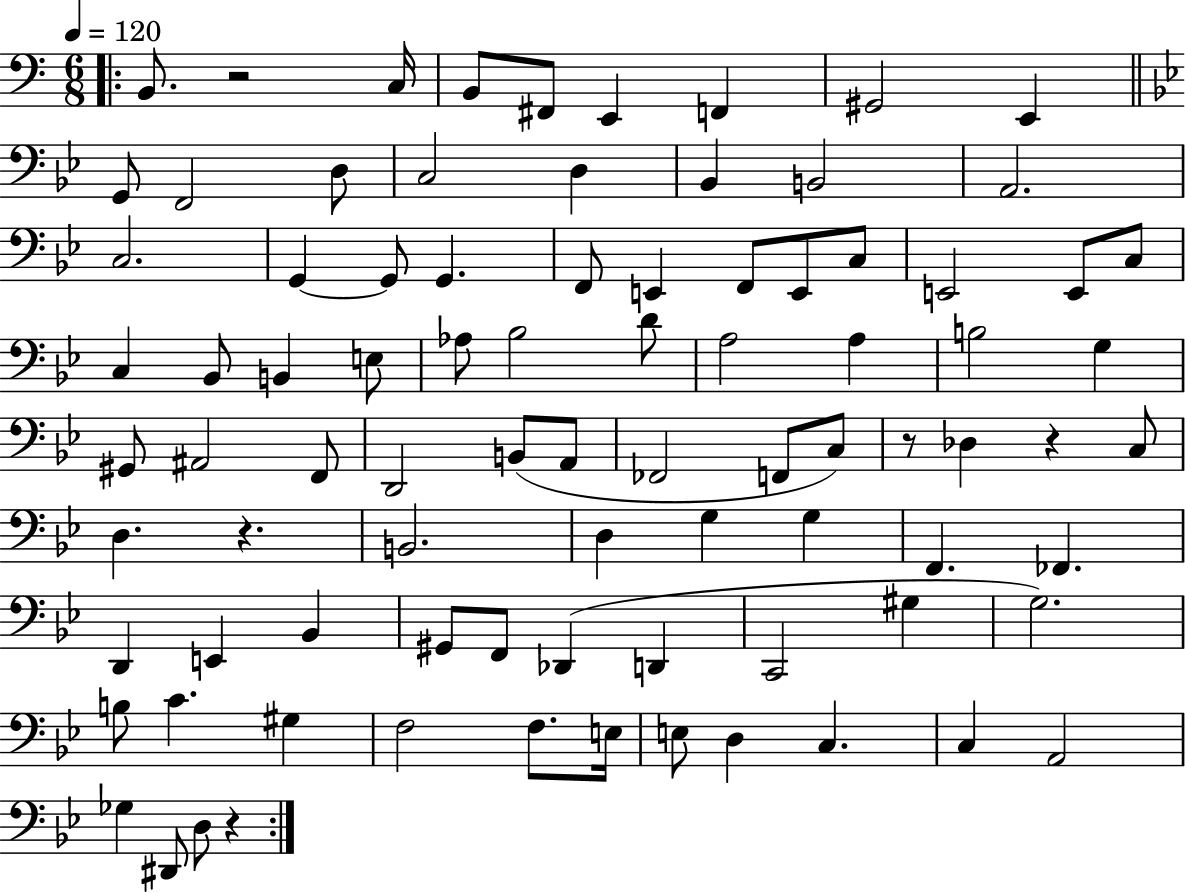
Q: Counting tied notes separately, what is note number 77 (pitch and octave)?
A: C3